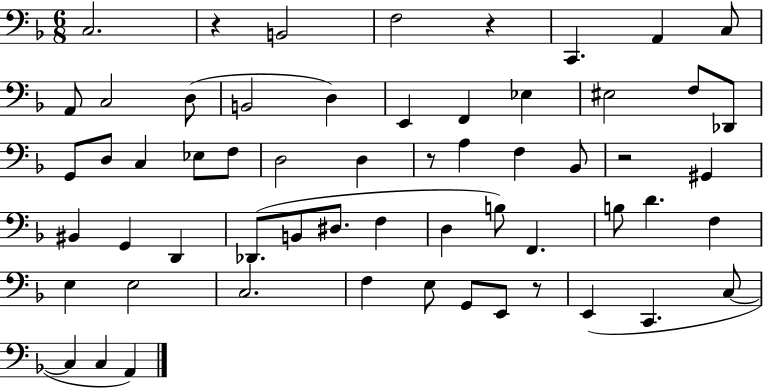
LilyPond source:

{
  \clef bass
  \numericTimeSignature
  \time 6/8
  \key f \major
  c2. | r4 b,2 | f2 r4 | c,4. a,4 c8 | \break a,8 c2 d8( | b,2 d4) | e,4 f,4 ees4 | eis2 f8 des,8 | \break g,8 d8 c4 ees8 f8 | d2 d4 | r8 a4 f4 bes,8 | r2 gis,4 | \break bis,4 g,4 d,4 | des,8.( b,8 dis8. f4 | d4 b8) f,4. | b8 d'4. f4 | \break e4 e2 | c2. | f4 e8 g,8 e,8 r8 | e,4( c,4. c8~ | \break c4 c4 a,4) | \bar "|."
}